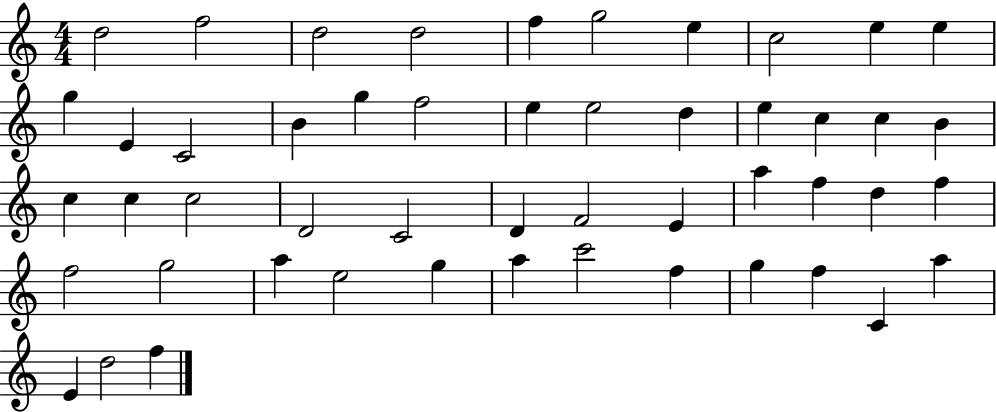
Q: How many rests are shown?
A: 0